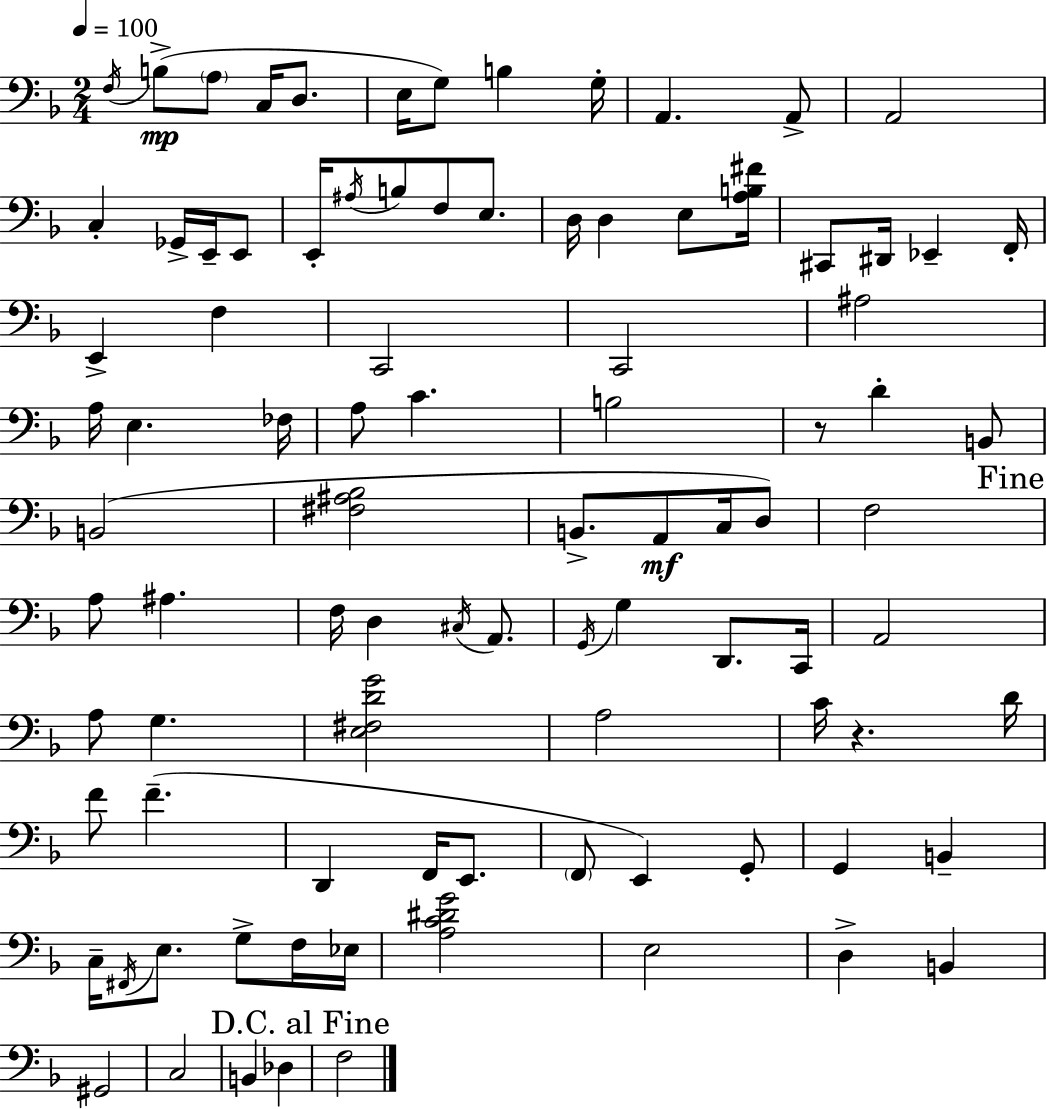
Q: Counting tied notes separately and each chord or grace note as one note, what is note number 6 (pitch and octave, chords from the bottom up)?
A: E3